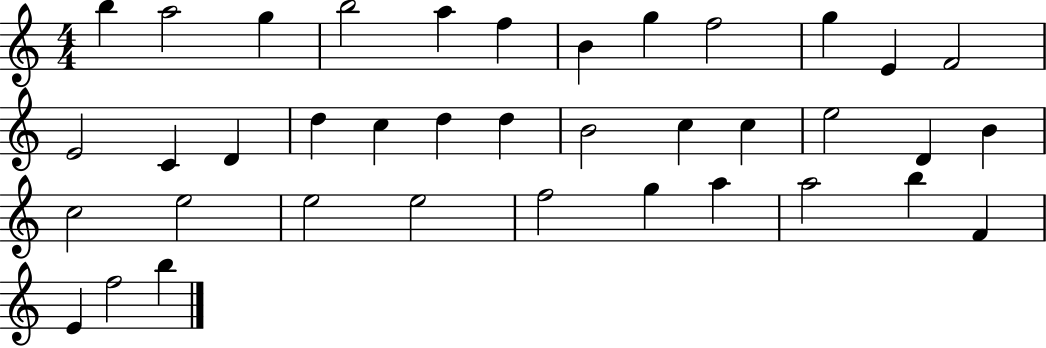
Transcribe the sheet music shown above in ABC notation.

X:1
T:
M:4/4
L:1/8
K:C
b2 a4 g2 | b4 a2 f2 | B2 g2 f4 | g2 E2 F4 |
E4 C2 D2 | d2 c2 d2 d2 | B4 c2 c2 | e4 D2 B2 |
c4 e4 | e4 e4 | f4 g2 a2 | a4 b2 F2 |
E2 f4 b2 |]